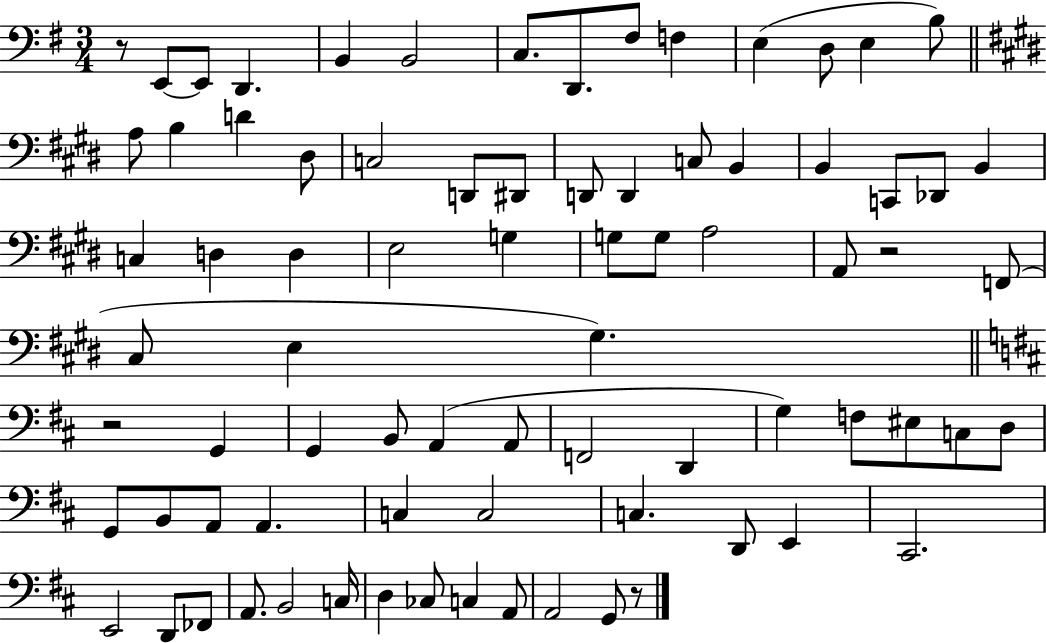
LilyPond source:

{
  \clef bass
  \numericTimeSignature
  \time 3/4
  \key g \major
  r8 e,8~ e,8 d,4. | b,4 b,2 | c8. d,8. fis8 f4 | e4( d8 e4 b8) | \break \bar "||" \break \key e \major a8 b4 d'4 dis8 | c2 d,8 dis,8 | d,8 d,4 c8 b,4 | b,4 c,8 des,8 b,4 | \break c4 d4 d4 | e2 g4 | g8 g8 a2 | a,8 r2 f,8( | \break cis8 e4 gis4.) | \bar "||" \break \key d \major r2 g,4 | g,4 b,8 a,4( a,8 | f,2 d,4 | g4) f8 eis8 c8 d8 | \break g,8 b,8 a,8 a,4. | c4 c2 | c4. d,8 e,4 | cis,2. | \break e,2 d,8 fes,8 | a,8. b,2 c16 | d4 ces8 c4 a,8 | a,2 g,8 r8 | \break \bar "|."
}